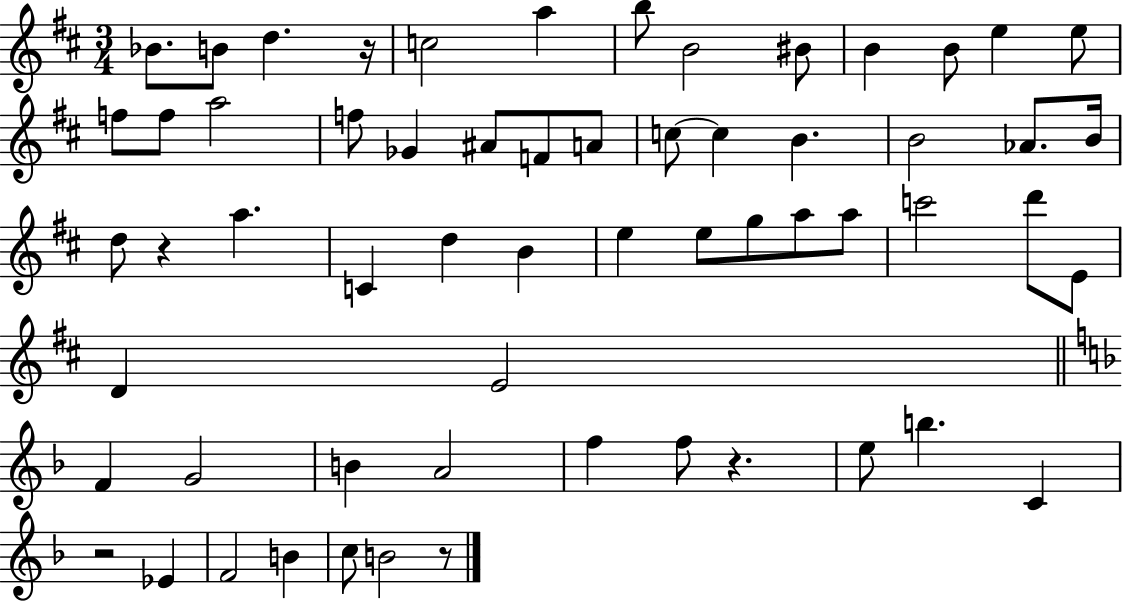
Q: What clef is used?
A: treble